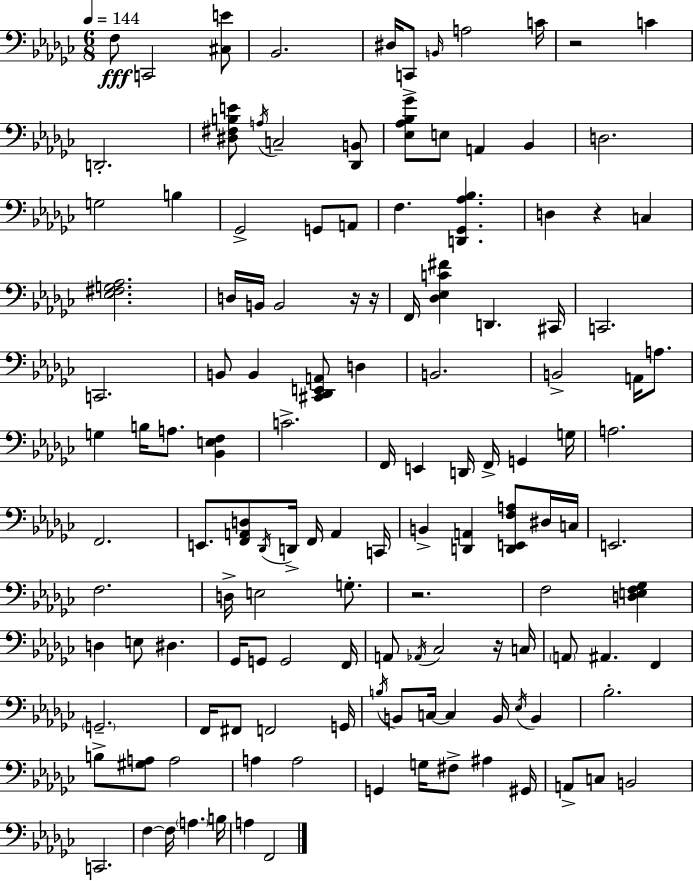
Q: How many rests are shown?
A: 6